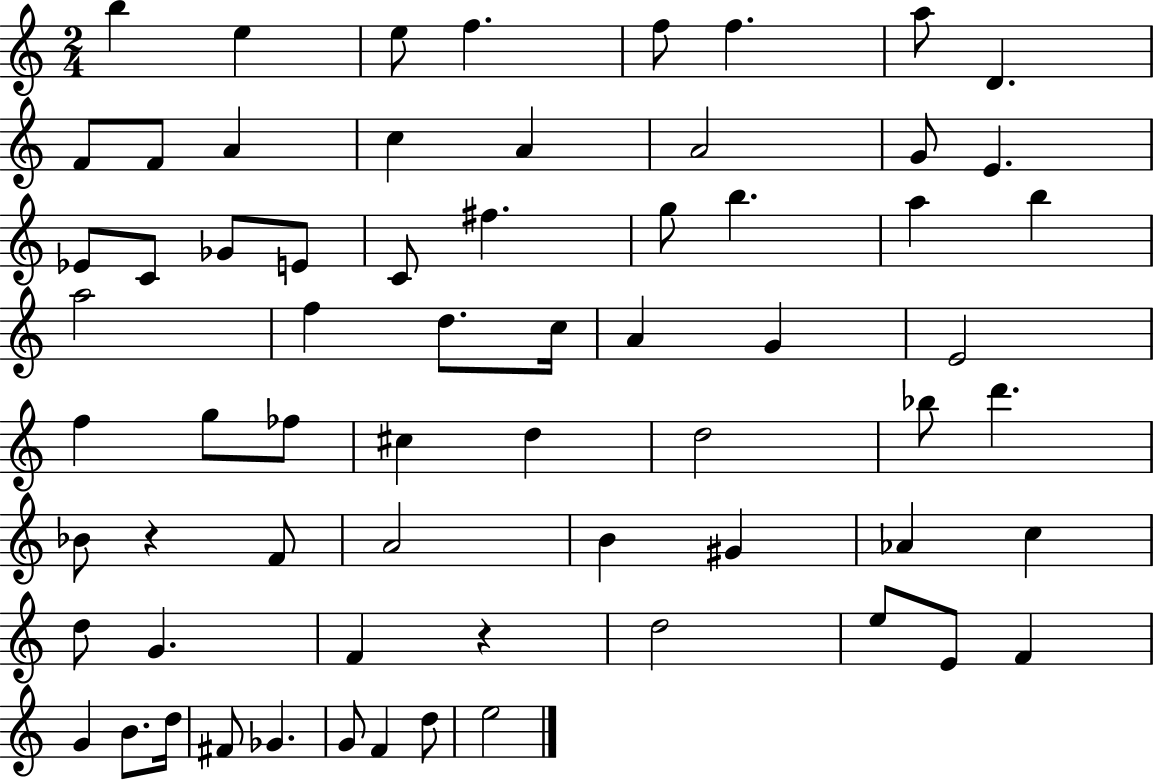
B5/q E5/q E5/e F5/q. F5/e F5/q. A5/e D4/q. F4/e F4/e A4/q C5/q A4/q A4/h G4/e E4/q. Eb4/e C4/e Gb4/e E4/e C4/e F#5/q. G5/e B5/q. A5/q B5/q A5/h F5/q D5/e. C5/s A4/q G4/q E4/h F5/q G5/e Fb5/e C#5/q D5/q D5/h Bb5/e D6/q. Bb4/e R/q F4/e A4/h B4/q G#4/q Ab4/q C5/q D5/e G4/q. F4/q R/q D5/h E5/e E4/e F4/q G4/q B4/e. D5/s F#4/e Gb4/q. G4/e F4/q D5/e E5/h